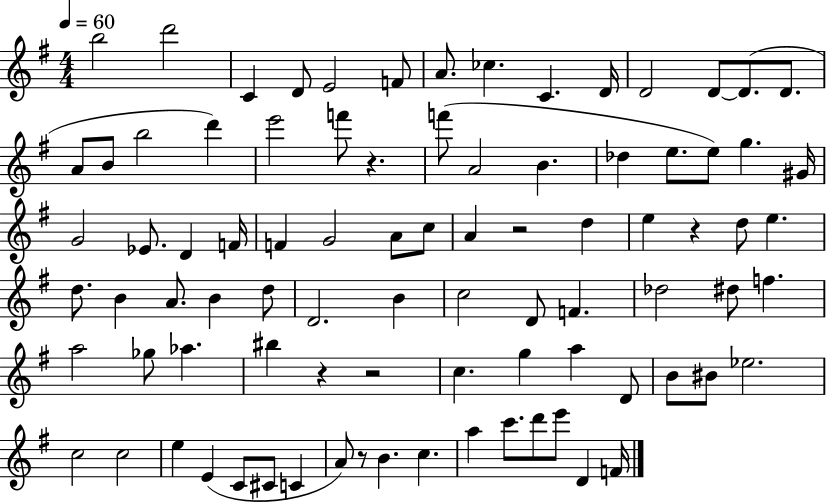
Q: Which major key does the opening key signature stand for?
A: G major